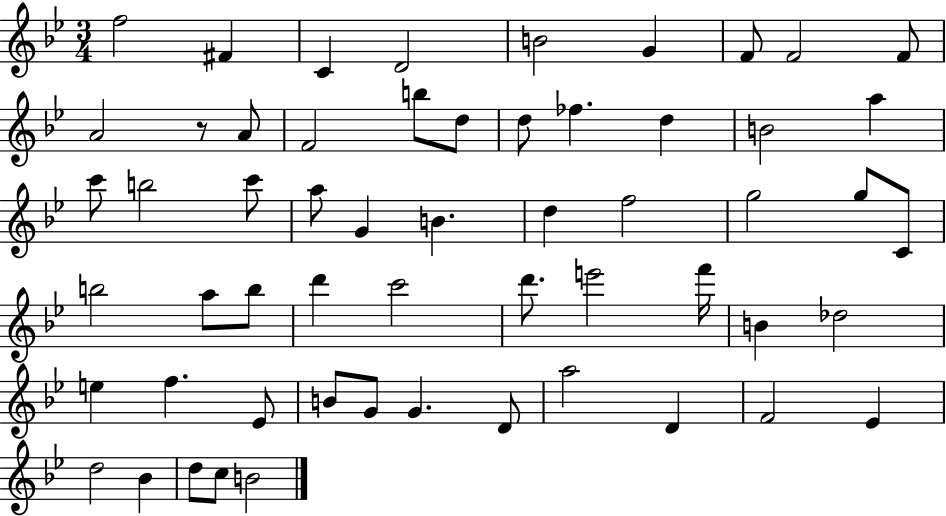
F5/h F#4/q C4/q D4/h B4/h G4/q F4/e F4/h F4/e A4/h R/e A4/e F4/h B5/e D5/e D5/e Fb5/q. D5/q B4/h A5/q C6/e B5/h C6/e A5/e G4/q B4/q. D5/q F5/h G5/h G5/e C4/e B5/h A5/e B5/e D6/q C6/h D6/e. E6/h F6/s B4/q Db5/h E5/q F5/q. Eb4/e B4/e G4/e G4/q. D4/e A5/h D4/q F4/h Eb4/q D5/h Bb4/q D5/e C5/e B4/h